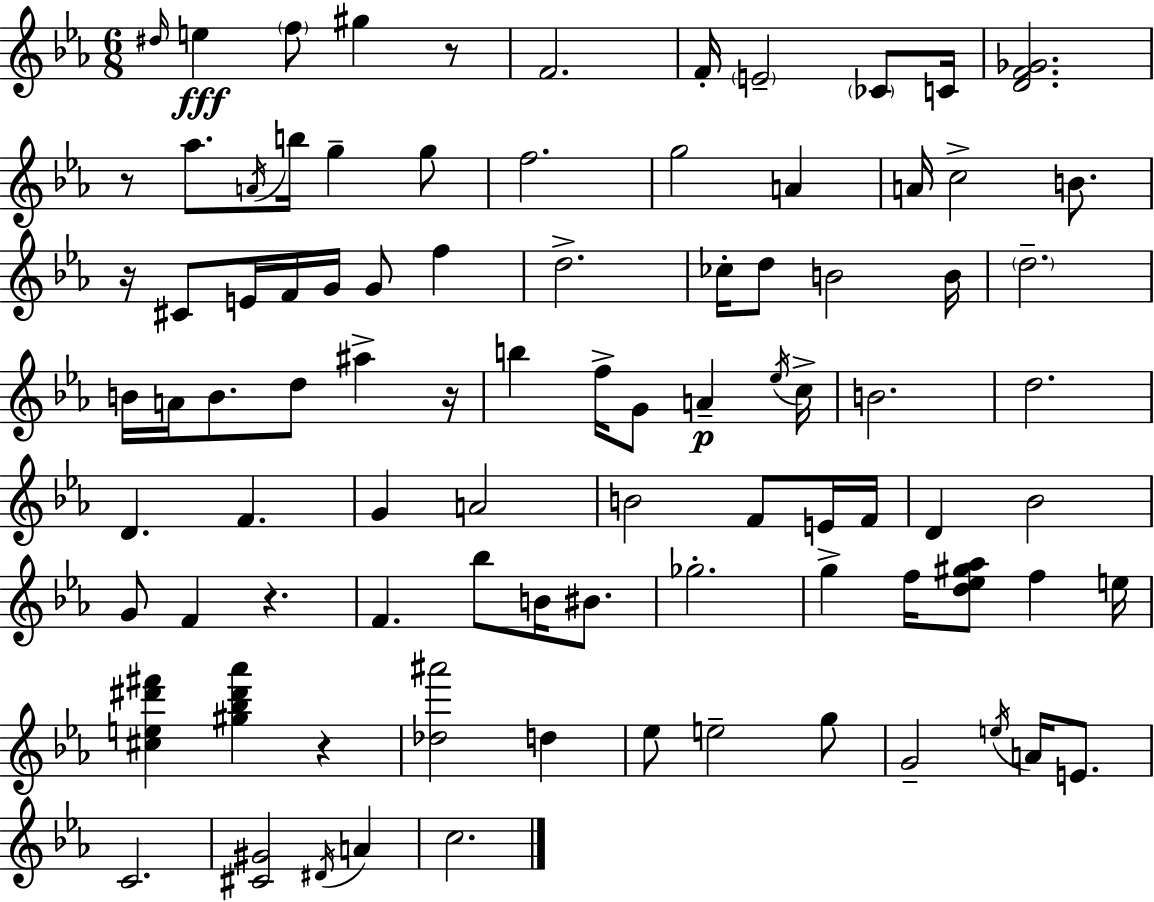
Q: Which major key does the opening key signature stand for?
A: Eb major